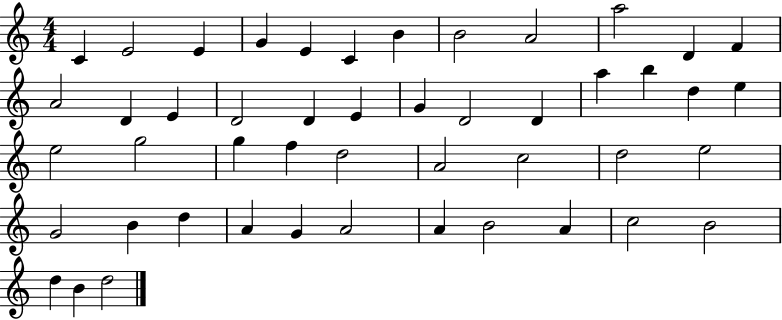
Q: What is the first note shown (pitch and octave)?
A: C4